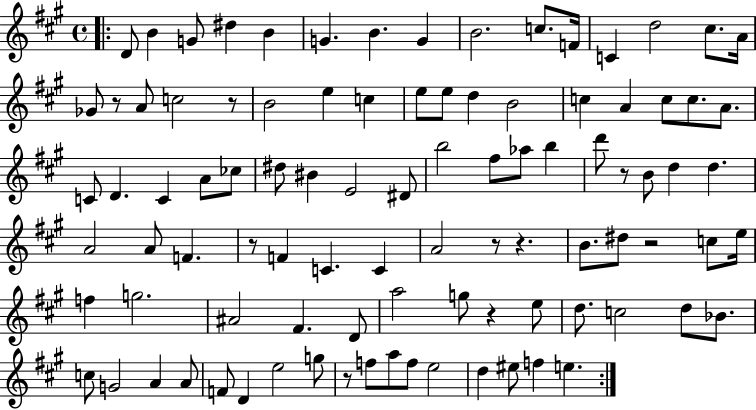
D4/e B4/q G4/e D#5/q B4/q G4/q. B4/q. G4/q B4/h. C5/e. F4/s C4/q D5/h C#5/e. A4/s Gb4/e R/e A4/e C5/h R/e B4/h E5/q C5/q E5/e E5/e D5/q B4/h C5/q A4/q C5/e C5/e. A4/e. C4/e D4/q. C4/q A4/e Cb5/e D#5/e B#4/q E4/h D#4/e B5/h F#5/e Ab5/e B5/q D6/e R/e B4/e D5/q D5/q. A4/h A4/e F4/q. R/e F4/q C4/q. C4/q A4/h R/e R/q. B4/e. D#5/e R/h C5/e E5/s F5/q G5/h. A#4/h F#4/q. D4/e A5/h G5/e R/q E5/e D5/e. C5/h D5/e Bb4/e. C5/e G4/h A4/q A4/e F4/e D4/q E5/h G5/e R/e F5/e A5/e F5/e E5/h D5/q E#5/e F5/q E5/q.